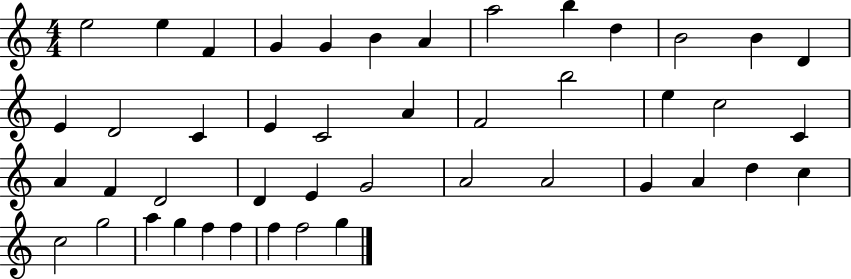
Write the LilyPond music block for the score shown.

{
  \clef treble
  \numericTimeSignature
  \time 4/4
  \key c \major
  e''2 e''4 f'4 | g'4 g'4 b'4 a'4 | a''2 b''4 d''4 | b'2 b'4 d'4 | \break e'4 d'2 c'4 | e'4 c'2 a'4 | f'2 b''2 | e''4 c''2 c'4 | \break a'4 f'4 d'2 | d'4 e'4 g'2 | a'2 a'2 | g'4 a'4 d''4 c''4 | \break c''2 g''2 | a''4 g''4 f''4 f''4 | f''4 f''2 g''4 | \bar "|."
}